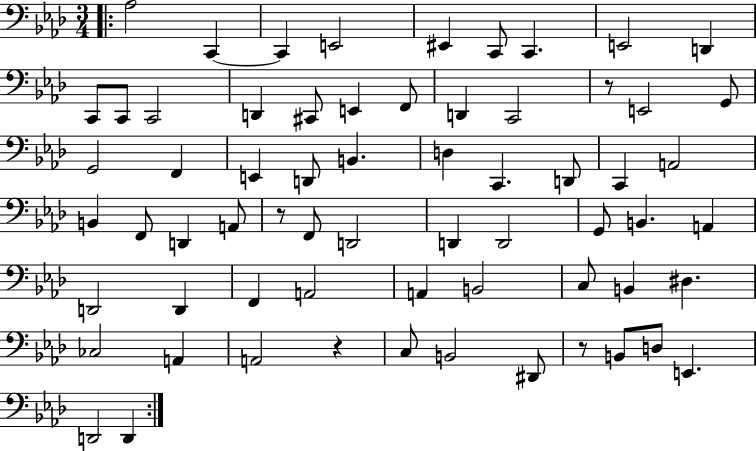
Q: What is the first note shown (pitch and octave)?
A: Ab3